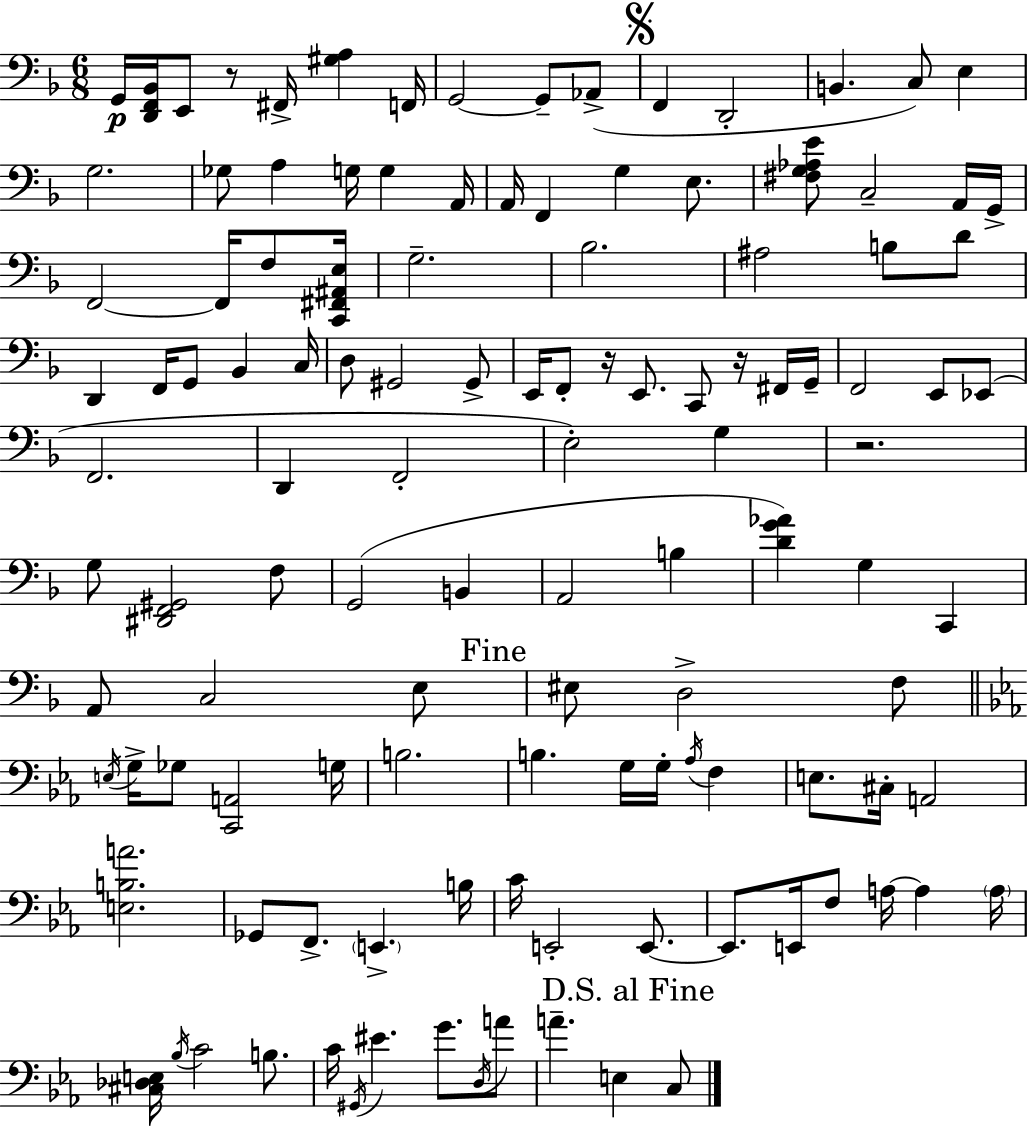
{
  \clef bass
  \numericTimeSignature
  \time 6/8
  \key d \minor
  g,16\p <d, f, bes,>16 e,8 r8 fis,16-> <gis a>4 f,16 | g,2~ g,8-- aes,8->( | \mark \markup { \musicglyph "scripts.segno" } f,4 d,2-. | b,4. c8) e4 | \break g2. | ges8 a4 g16 g4 a,16 | a,16 f,4 g4 e8. | <fis g aes e'>8 c2-- a,16 g,16-> | \break f,2~ f,16 f8 <c, fis, ais, e>16 | g2.-- | bes2. | ais2 b8 d'8 | \break d,4 f,16 g,8 bes,4 c16 | d8 gis,2 gis,8-> | e,16 f,8-. r16 e,8. c,8 r16 fis,16 g,16-- | f,2 e,8 ees,8( | \break f,2. | d,4 f,2-. | e2-.) g4 | r2. | \break g8 <dis, f, gis,>2 f8 | g,2( b,4 | a,2 b4 | <d' g' aes'>4) g4 c,4 | \break a,8 c2 e8 | \once \override Score.RehearsalMark.break-visibility = #begin-of-line-invisible \once \override Score.RehearsalMark.self-alignment-X = #RIGHT \mark "Fine" eis8 d2-> f8 | \bar "||" \break \key ees \major \acciaccatura { e16 } g16-> ges8 <c, a,>2 g16 | b2. | b4. g16 g16-. \acciaccatura { aes16 } f4 | e8. cis16-. a,2 | \break <e b a'>2. | ges,8 f,8.-> \parenthesize e,4.-> b16 | c'16 e,2-. e,8.~ | e,8. e,16 f8 a16~ a4 \parenthesize a16 | \break <cis des e>16 \acciaccatura { bes16 } c'2 b8. | c'16 \acciaccatura { gis,16 } eis'4. g'8. \acciaccatura { d16 } a'8 | a'4.-- e4 c8 | \once \override Score.RehearsalMark.break-visibility = #begin-of-line-invisible \once \override Score.RehearsalMark.self-alignment-X = #RIGHT \mark "D.S. al Fine" \bar "|."
}